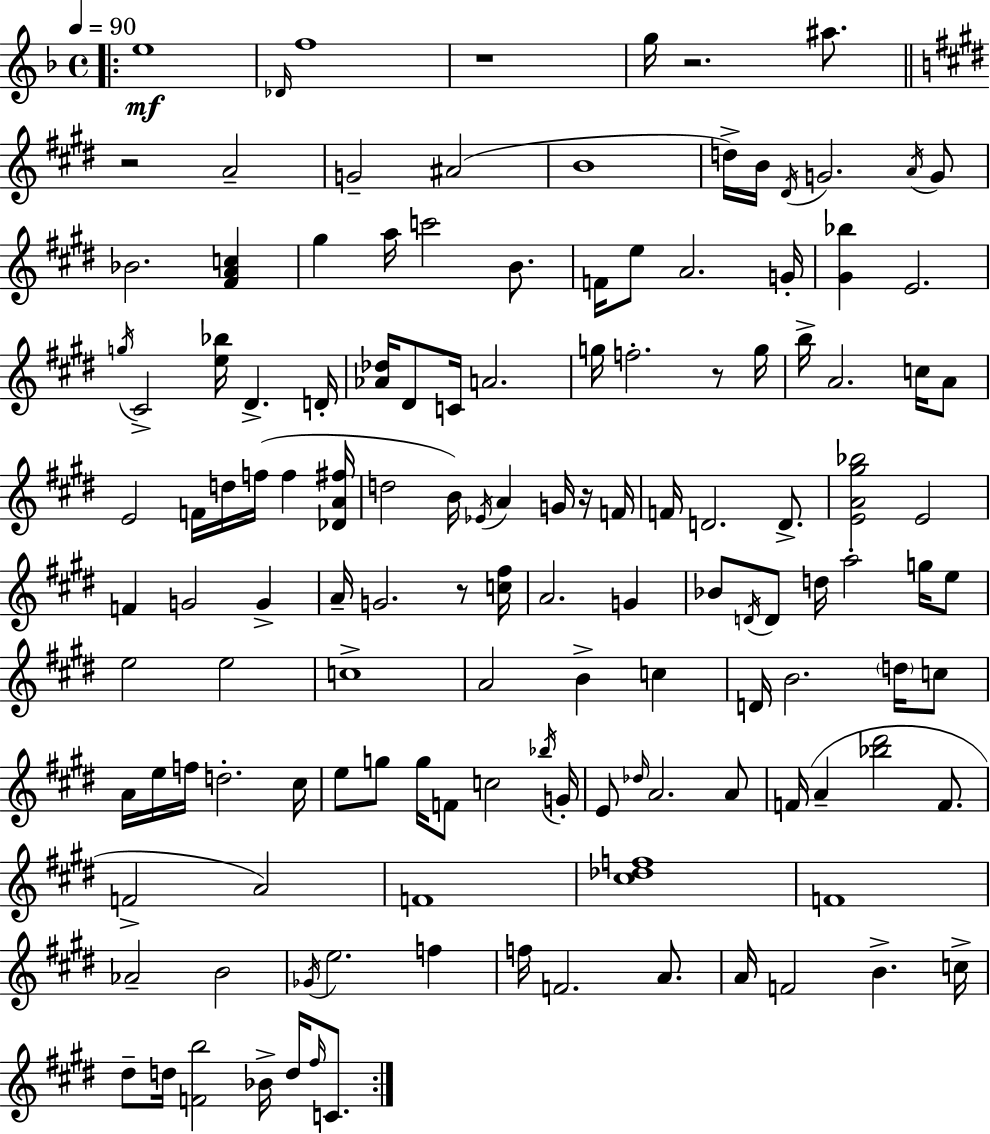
X:1
T:
M:C
L:1/8
Q:1/4=90
K:Dm
|: !mf!e8 | {_D/2} f8 | z8 | g/2 z6 ^a3/2 ||
K:E
z4 !tenuto!A4 | !tenuto!=G4 (^A4 | B8 | !accent!=d/2) B/2 {/^D/2} =G6 {/A/2} =G |
_B6 [FA=c]2 | g2 a/2 =c'4 B3/2 | =F/2 e A6 .=G/2 | [G_b]2 E6 |
{/=g/2} !accent!C4 [e_b]/2 !accent!D3 .=D/2 | [_A_d]/2 ^D =C/2 =A6 | =g/2 .=f6 z =g/2 | !accent!b/2 A6 =c/2 A |
E4 =F/2 =d/2 (=f/2 =f2 [_DA^f]/2 | =d4 B/2) {/_E/2} A2 =G/2 z/2 =F/2 | =F/2 =D6 !accent!=D3/2 | [EAg_b]4 E4 |
=F2 =G4 !accent!=G2 | !tenuto!A/2 =G6 z [=cf]/2 | A6 =G2 | _B {/=D/2} =D =d/2 .a4 =g/2 e |
e4 e4 | !accent!=c8 | A4 !accent!B2 =c2 | =D/2 B6 =d/2 =c |
A/2 e/2 =f/2 .=d6 c/2 | e =g =g/2 =F =c4 {/_b/2} .=G/2 | E {_d/2} A6 A | (=F/2 !tenuto!A2 [_bd']4 =F3/2 |
!accent!=F4 A4) | =F8 | [c_d=f]8 | =F8 |
!tenuto!_A4 B4 | {/_G/2} e6 =f2 | =f/2 =F6 A3/2 | A/2 =F4 !accent!B3 !accent!=c/2 |
!tenuto!d =d/2 [=Fb]4 !accent!_B/2 =d/2 {^f/2} =C3/2 :|